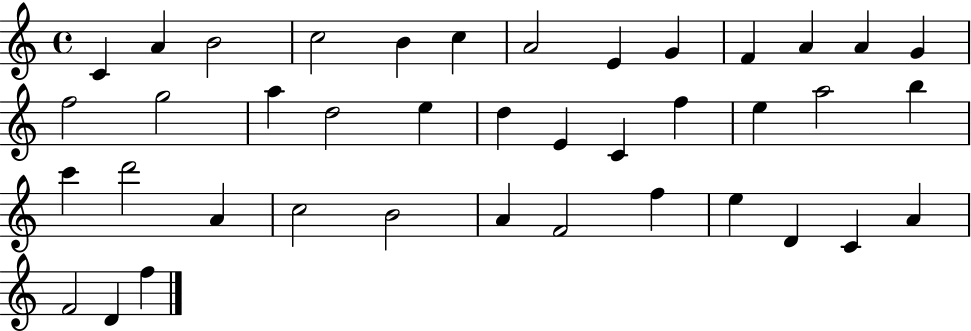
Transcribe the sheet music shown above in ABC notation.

X:1
T:
M:C
L:1/8
K:C
C2 A2 B4 | c4 B2 c2 | A4 E2 G2 | F2 A2 A2 G2 |
f4 g4 | a2 d4 e2 | d2 E2 C2 f2 | e2 a4 b2 |
c'2 d'4 A2 | c4 B4 | A2 F4 f2 | e2 D2 C2 A2 |
F4 D2 f2 |]